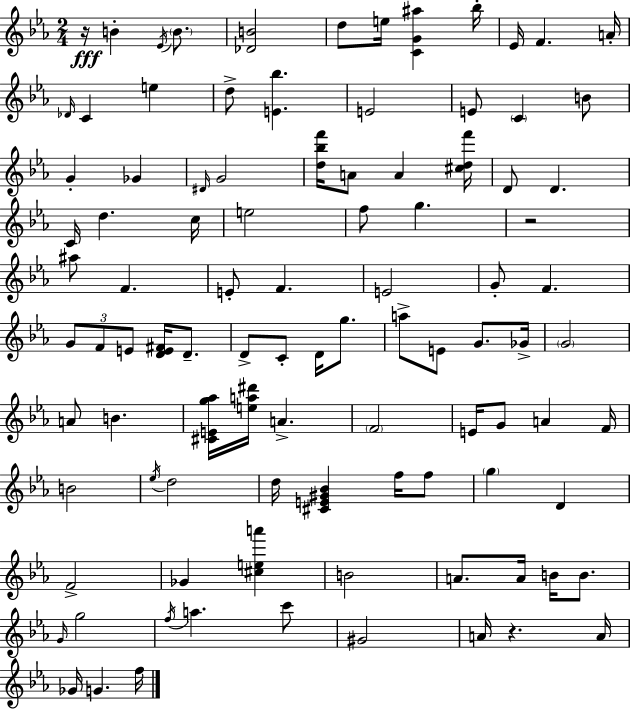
X:1
T:
M:2/4
L:1/8
K:Eb
!fff!z/2 .=B2 {/E/2} =B3/2 | [_D=B]4 | d =e/2 [CG^a]2 .b/2 | E/2 F3 .=A/2 |
{_D/2} C2 =e2 | !accent!d [=Eb]3 | =E4 | =E C2 =B |
.G2 _G2 | {^D/2} G4 | [dbf']/2 =A =A2 [^cdf']/2 | D D3 |
C/2 d3 c/2 | =e4 | f g3 | z4 |
^a F3 | .=E F3 | =E4 | .G F3 |
(3G F =E [D=E^F]/2 !tenuto!D3/2 | !accent!D .C D/2 g3/2 | !accent!=a =E G3/2 !accent!_G/2 | G4 |
=A =B3 | [^C=Ega]/2 [=e=a^d']/2 !accent!=A3 | F4 | =E/2 G =A2 F/2 |
=B4 | {/e/2} d4 | d/2 [^C=E^GB]2 f/2 f | g2 D2 |
!accent!F4 | _G2 [^c=e=a']2 | =B4 | =A3/2 =A/2 =B/2 =B3/2 |
{G/2} g4 | {/f/2} =a3 c' | ^G4 | =A/2 z3 =A/2 |
_G/2 =G3 f/2 |]